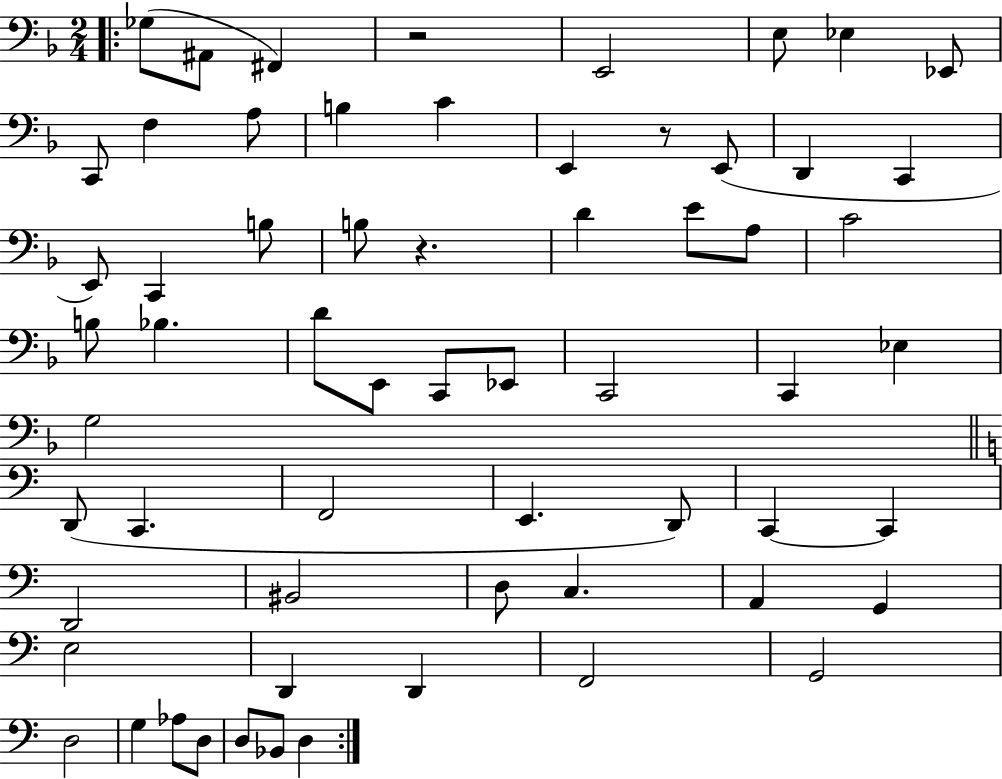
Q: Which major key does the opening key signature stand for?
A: F major